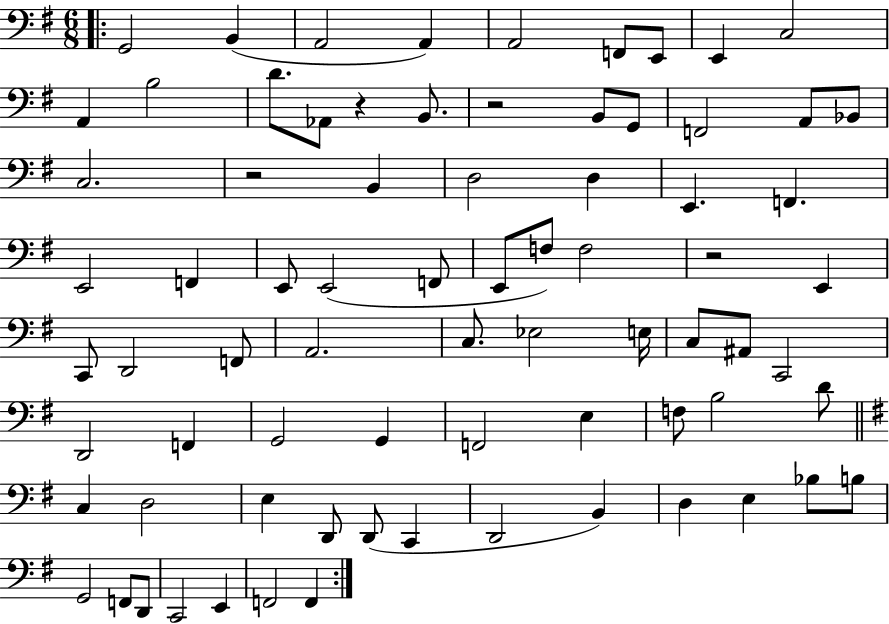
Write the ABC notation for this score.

X:1
T:
M:6/8
L:1/8
K:G clef=bass
|: G,,4 (B,,2 | A,,4 A,,2) | A,,4 =F,, E,, | E,,2 C,4 |
A,,2 B,4 | D3/2 _A,, z2 B,,3/2 | z4 B,, G,, | =F,,4 A,, _B,, |
C,6 | z4 B,,2 | D,4 D,2 | E,,3 =F,,3 |
E,,4 =F,,2 | E,, (E,,4 =F,, | E,, =F,) =F,4 | z4 E,,2 |
C,, D,,4 =F,, | A,,6 | C,3/2 _E,4 =E,/2 | C, ^A,, C,,4 |
D,,4 =F,,2 | G,,4 G,,2 | =F,,4 E,2 | =F, B,4 D ||
K:G clef=bass
C,2 D,4 | E,2 D,, (D,, C,,2 | D,,4 B,,2) | D,2 E,2 _B, =B, |
G,,4 =F,, D,, | C,,4 E,,2 | =F,,4 =F,,2 :|